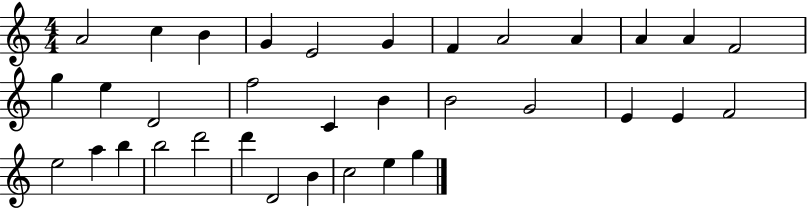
X:1
T:
M:4/4
L:1/8
K:C
A4 c2 B2 | G2 E4 G2 | F2 A4 A2 | A2 A2 F4 |
g2 e2 D4 | f4 C2 B2 | B4 G4 | E2 E2 F4 |
e4 a2 b2 | b4 d'4 | d'2 D4 B2 | c4 e2 g2 |]